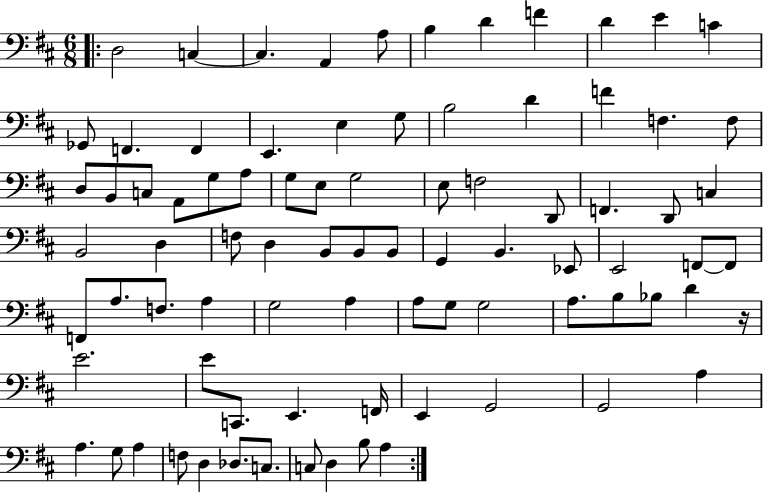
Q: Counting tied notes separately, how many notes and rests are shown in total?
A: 84